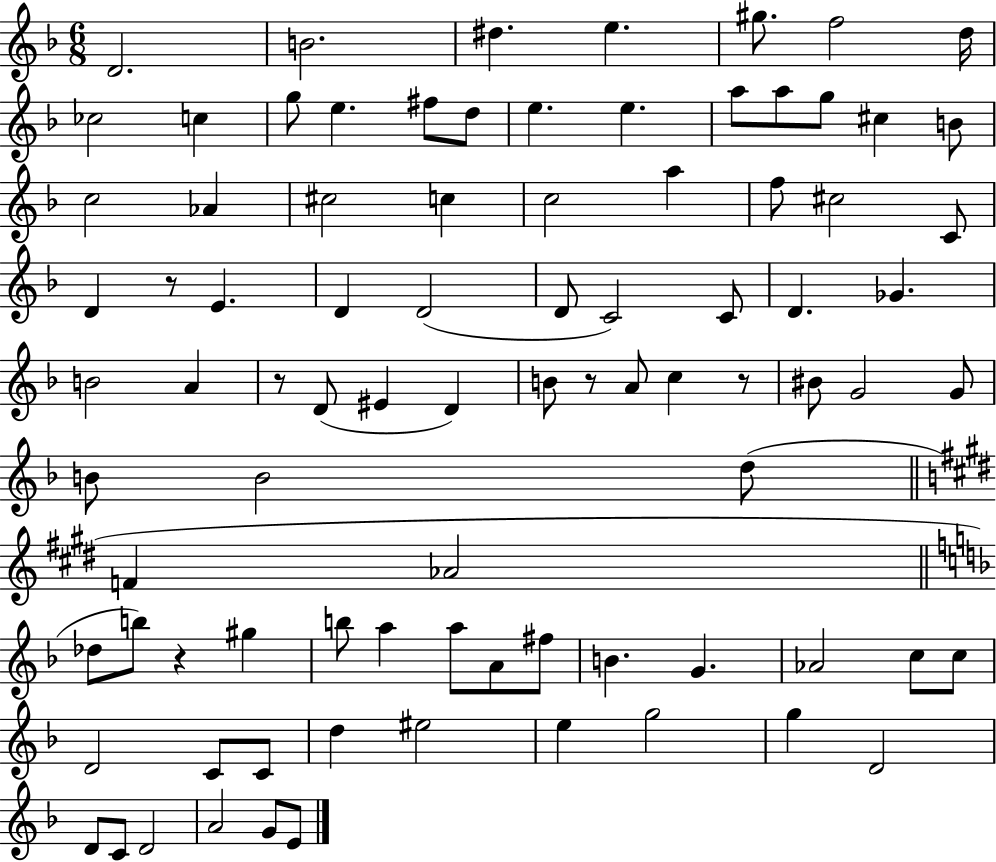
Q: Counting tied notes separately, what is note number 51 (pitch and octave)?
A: B4